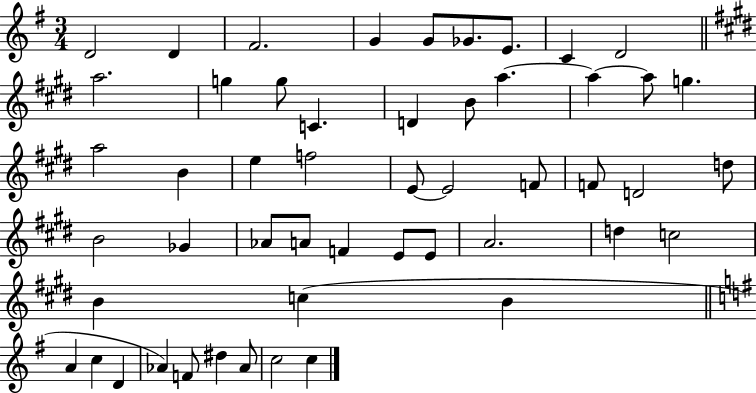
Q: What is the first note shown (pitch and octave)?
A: D4